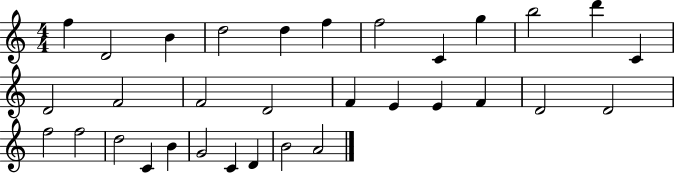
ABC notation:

X:1
T:
M:4/4
L:1/8
K:C
f2 D4 B2 | d4 d2 f2 | f4 C2 g2 | b4 d'2 C2 |
D4 F4 | F4 D4 | F2 E2 E2 F2 | D4 D4 |
f4 f4 | d4 C2 B2 | G4 C2 D2 | B4 A4 |]